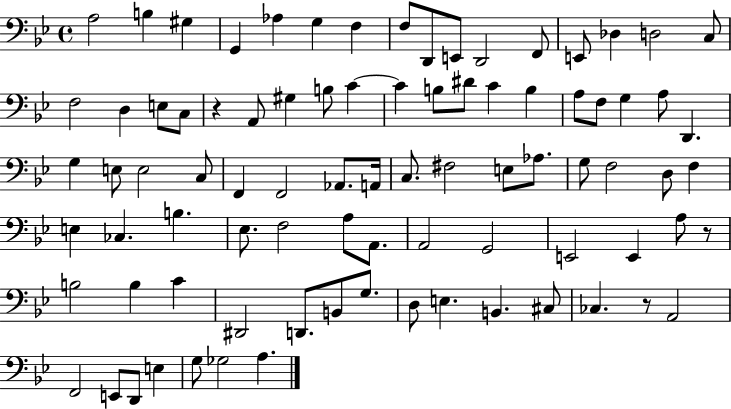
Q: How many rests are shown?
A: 3